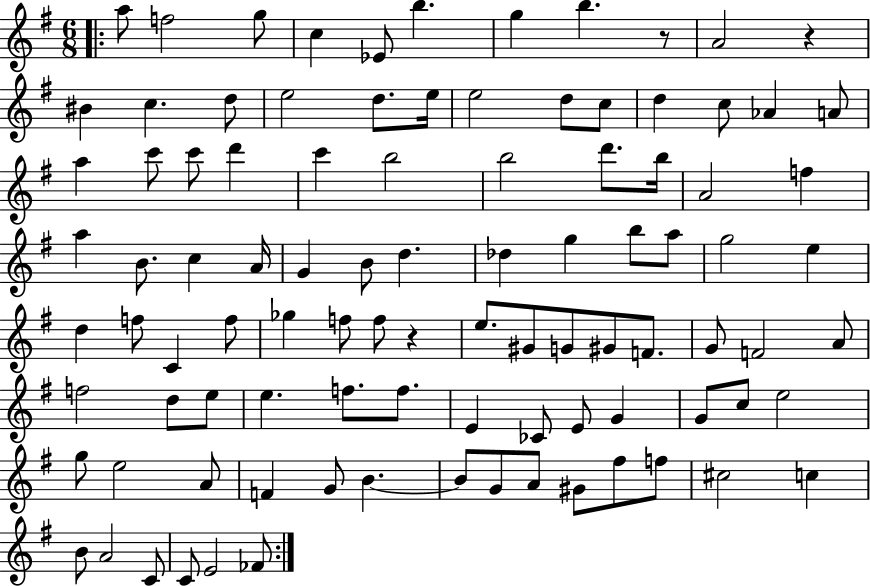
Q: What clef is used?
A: treble